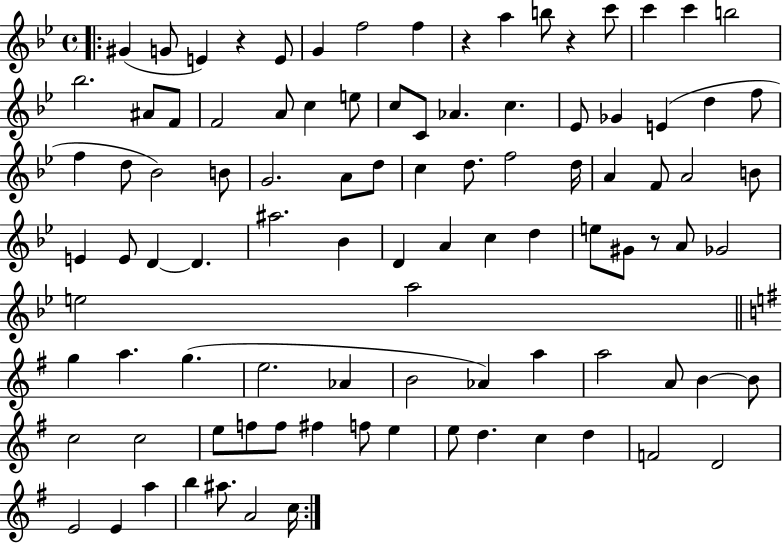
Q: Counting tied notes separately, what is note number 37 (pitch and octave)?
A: C5